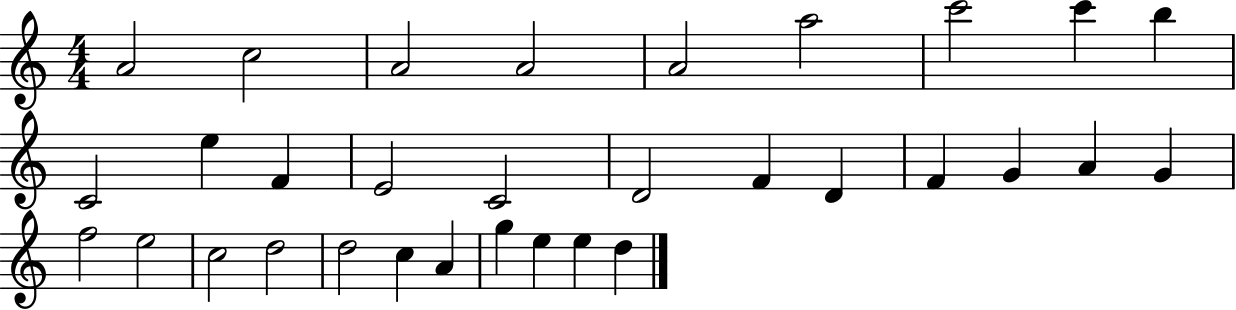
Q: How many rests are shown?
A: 0